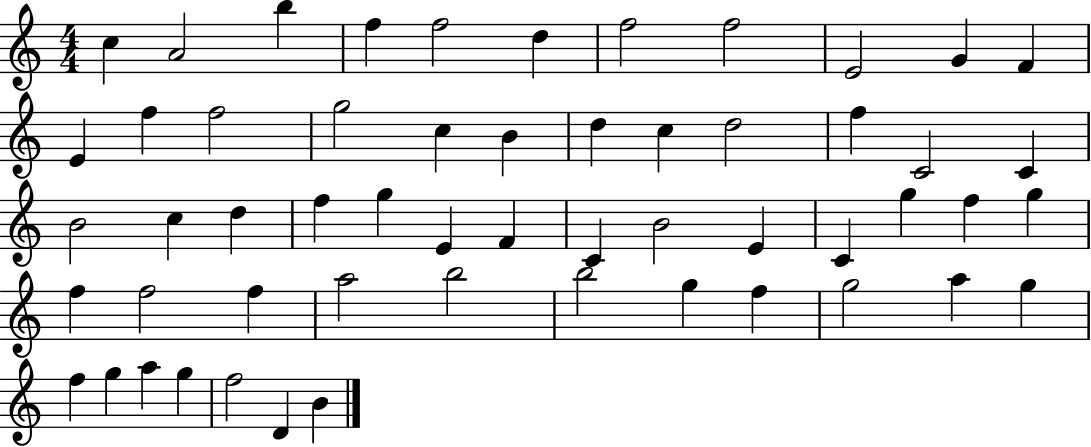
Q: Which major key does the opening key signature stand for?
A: C major